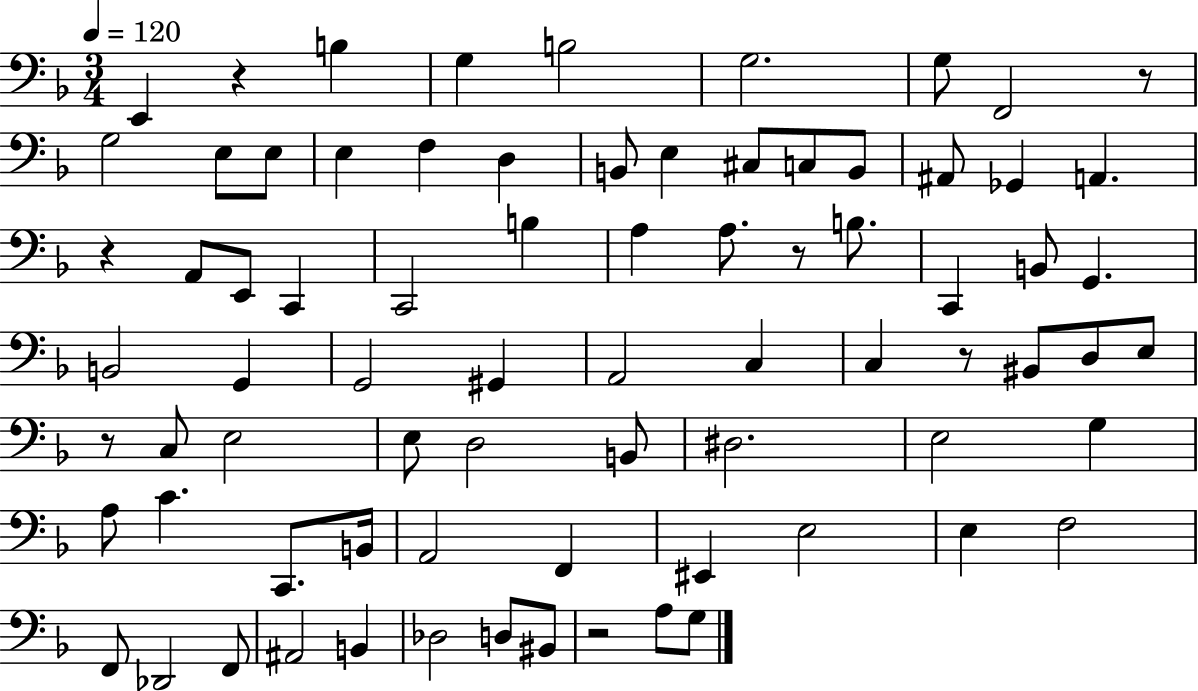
{
  \clef bass
  \numericTimeSignature
  \time 3/4
  \key f \major
  \tempo 4 = 120
  e,4 r4 b4 | g4 b2 | g2. | g8 f,2 r8 | \break g2 e8 e8 | e4 f4 d4 | b,8 e4 cis8 c8 b,8 | ais,8 ges,4 a,4. | \break r4 a,8 e,8 c,4 | c,2 b4 | a4 a8. r8 b8. | c,4 b,8 g,4. | \break b,2 g,4 | g,2 gis,4 | a,2 c4 | c4 r8 bis,8 d8 e8 | \break r8 c8 e2 | e8 d2 b,8 | dis2. | e2 g4 | \break a8 c'4. c,8. b,16 | a,2 f,4 | eis,4 e2 | e4 f2 | \break f,8 des,2 f,8 | ais,2 b,4 | des2 d8 bis,8 | r2 a8 g8 | \break \bar "|."
}